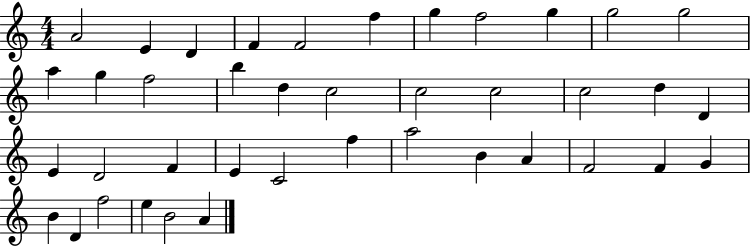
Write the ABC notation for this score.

X:1
T:
M:4/4
L:1/8
K:C
A4 E2 D2 | F2 F4 f2 | g2 f4 g2 | g4 g4 |
a2 g2 f4 | b2 d2 c4 | c4 c4 | c4 d2 D2 |
E2 D4 F2 | E2 C4 f2 | a4 B2 A2 | F4 F2 G2 |
B2 D2 f4 | e2 B4 A2 |]